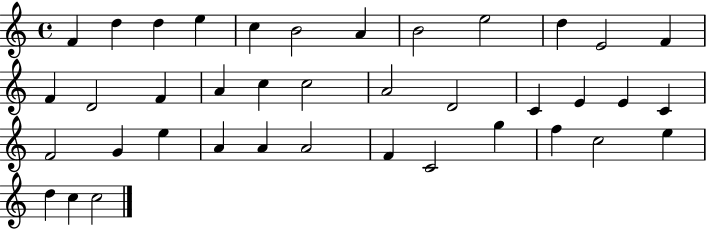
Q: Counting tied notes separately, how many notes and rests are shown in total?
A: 39